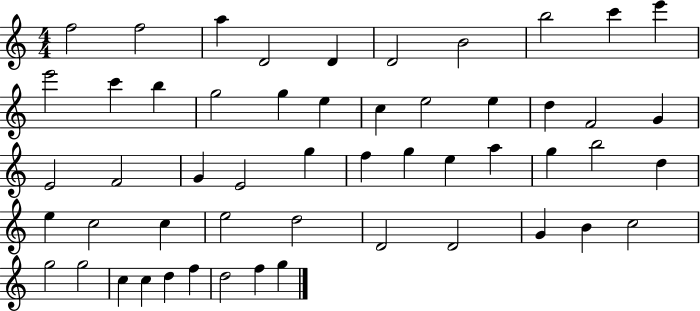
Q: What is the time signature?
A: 4/4